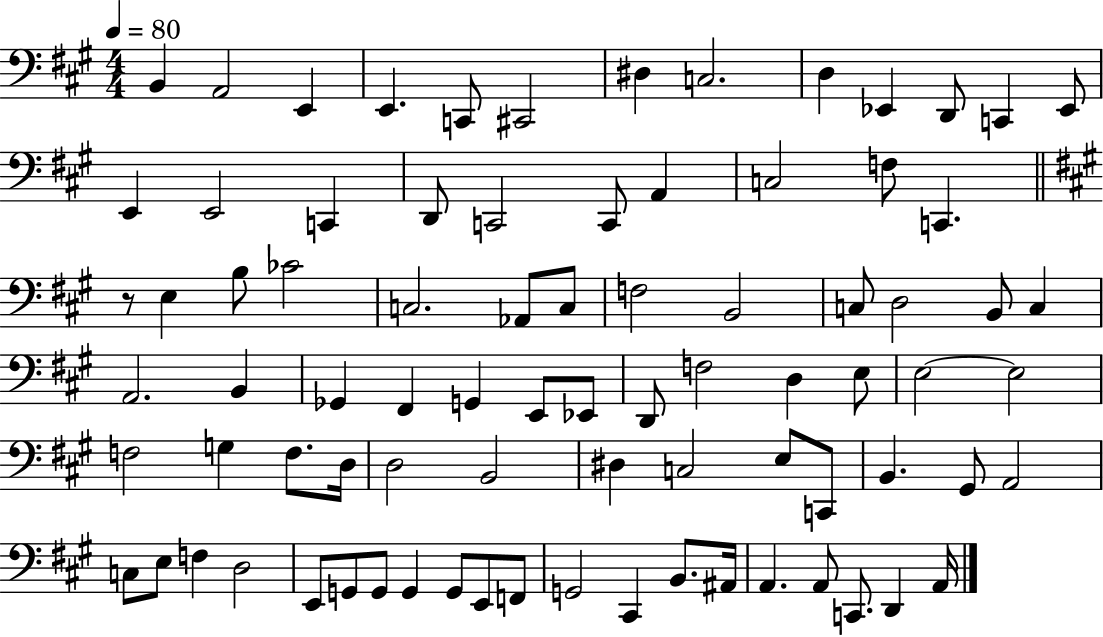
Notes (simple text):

B2/q A2/h E2/q E2/q. C2/e C#2/h D#3/q C3/h. D3/q Eb2/q D2/e C2/q Eb2/e E2/q E2/h C2/q D2/e C2/h C2/e A2/q C3/h F3/e C2/q. R/e E3/q B3/e Cb4/h C3/h. Ab2/e C3/e F3/h B2/h C3/e D3/h B2/e C3/q A2/h. B2/q Gb2/q F#2/q G2/q E2/e Eb2/e D2/e F3/h D3/q E3/e E3/h E3/h F3/h G3/q F3/e. D3/s D3/h B2/h D#3/q C3/h E3/e C2/e B2/q. G#2/e A2/h C3/e E3/e F3/q D3/h E2/e G2/e G2/e G2/q G2/e E2/e F2/e G2/h C#2/q B2/e. A#2/s A2/q. A2/e C2/e. D2/q A2/s